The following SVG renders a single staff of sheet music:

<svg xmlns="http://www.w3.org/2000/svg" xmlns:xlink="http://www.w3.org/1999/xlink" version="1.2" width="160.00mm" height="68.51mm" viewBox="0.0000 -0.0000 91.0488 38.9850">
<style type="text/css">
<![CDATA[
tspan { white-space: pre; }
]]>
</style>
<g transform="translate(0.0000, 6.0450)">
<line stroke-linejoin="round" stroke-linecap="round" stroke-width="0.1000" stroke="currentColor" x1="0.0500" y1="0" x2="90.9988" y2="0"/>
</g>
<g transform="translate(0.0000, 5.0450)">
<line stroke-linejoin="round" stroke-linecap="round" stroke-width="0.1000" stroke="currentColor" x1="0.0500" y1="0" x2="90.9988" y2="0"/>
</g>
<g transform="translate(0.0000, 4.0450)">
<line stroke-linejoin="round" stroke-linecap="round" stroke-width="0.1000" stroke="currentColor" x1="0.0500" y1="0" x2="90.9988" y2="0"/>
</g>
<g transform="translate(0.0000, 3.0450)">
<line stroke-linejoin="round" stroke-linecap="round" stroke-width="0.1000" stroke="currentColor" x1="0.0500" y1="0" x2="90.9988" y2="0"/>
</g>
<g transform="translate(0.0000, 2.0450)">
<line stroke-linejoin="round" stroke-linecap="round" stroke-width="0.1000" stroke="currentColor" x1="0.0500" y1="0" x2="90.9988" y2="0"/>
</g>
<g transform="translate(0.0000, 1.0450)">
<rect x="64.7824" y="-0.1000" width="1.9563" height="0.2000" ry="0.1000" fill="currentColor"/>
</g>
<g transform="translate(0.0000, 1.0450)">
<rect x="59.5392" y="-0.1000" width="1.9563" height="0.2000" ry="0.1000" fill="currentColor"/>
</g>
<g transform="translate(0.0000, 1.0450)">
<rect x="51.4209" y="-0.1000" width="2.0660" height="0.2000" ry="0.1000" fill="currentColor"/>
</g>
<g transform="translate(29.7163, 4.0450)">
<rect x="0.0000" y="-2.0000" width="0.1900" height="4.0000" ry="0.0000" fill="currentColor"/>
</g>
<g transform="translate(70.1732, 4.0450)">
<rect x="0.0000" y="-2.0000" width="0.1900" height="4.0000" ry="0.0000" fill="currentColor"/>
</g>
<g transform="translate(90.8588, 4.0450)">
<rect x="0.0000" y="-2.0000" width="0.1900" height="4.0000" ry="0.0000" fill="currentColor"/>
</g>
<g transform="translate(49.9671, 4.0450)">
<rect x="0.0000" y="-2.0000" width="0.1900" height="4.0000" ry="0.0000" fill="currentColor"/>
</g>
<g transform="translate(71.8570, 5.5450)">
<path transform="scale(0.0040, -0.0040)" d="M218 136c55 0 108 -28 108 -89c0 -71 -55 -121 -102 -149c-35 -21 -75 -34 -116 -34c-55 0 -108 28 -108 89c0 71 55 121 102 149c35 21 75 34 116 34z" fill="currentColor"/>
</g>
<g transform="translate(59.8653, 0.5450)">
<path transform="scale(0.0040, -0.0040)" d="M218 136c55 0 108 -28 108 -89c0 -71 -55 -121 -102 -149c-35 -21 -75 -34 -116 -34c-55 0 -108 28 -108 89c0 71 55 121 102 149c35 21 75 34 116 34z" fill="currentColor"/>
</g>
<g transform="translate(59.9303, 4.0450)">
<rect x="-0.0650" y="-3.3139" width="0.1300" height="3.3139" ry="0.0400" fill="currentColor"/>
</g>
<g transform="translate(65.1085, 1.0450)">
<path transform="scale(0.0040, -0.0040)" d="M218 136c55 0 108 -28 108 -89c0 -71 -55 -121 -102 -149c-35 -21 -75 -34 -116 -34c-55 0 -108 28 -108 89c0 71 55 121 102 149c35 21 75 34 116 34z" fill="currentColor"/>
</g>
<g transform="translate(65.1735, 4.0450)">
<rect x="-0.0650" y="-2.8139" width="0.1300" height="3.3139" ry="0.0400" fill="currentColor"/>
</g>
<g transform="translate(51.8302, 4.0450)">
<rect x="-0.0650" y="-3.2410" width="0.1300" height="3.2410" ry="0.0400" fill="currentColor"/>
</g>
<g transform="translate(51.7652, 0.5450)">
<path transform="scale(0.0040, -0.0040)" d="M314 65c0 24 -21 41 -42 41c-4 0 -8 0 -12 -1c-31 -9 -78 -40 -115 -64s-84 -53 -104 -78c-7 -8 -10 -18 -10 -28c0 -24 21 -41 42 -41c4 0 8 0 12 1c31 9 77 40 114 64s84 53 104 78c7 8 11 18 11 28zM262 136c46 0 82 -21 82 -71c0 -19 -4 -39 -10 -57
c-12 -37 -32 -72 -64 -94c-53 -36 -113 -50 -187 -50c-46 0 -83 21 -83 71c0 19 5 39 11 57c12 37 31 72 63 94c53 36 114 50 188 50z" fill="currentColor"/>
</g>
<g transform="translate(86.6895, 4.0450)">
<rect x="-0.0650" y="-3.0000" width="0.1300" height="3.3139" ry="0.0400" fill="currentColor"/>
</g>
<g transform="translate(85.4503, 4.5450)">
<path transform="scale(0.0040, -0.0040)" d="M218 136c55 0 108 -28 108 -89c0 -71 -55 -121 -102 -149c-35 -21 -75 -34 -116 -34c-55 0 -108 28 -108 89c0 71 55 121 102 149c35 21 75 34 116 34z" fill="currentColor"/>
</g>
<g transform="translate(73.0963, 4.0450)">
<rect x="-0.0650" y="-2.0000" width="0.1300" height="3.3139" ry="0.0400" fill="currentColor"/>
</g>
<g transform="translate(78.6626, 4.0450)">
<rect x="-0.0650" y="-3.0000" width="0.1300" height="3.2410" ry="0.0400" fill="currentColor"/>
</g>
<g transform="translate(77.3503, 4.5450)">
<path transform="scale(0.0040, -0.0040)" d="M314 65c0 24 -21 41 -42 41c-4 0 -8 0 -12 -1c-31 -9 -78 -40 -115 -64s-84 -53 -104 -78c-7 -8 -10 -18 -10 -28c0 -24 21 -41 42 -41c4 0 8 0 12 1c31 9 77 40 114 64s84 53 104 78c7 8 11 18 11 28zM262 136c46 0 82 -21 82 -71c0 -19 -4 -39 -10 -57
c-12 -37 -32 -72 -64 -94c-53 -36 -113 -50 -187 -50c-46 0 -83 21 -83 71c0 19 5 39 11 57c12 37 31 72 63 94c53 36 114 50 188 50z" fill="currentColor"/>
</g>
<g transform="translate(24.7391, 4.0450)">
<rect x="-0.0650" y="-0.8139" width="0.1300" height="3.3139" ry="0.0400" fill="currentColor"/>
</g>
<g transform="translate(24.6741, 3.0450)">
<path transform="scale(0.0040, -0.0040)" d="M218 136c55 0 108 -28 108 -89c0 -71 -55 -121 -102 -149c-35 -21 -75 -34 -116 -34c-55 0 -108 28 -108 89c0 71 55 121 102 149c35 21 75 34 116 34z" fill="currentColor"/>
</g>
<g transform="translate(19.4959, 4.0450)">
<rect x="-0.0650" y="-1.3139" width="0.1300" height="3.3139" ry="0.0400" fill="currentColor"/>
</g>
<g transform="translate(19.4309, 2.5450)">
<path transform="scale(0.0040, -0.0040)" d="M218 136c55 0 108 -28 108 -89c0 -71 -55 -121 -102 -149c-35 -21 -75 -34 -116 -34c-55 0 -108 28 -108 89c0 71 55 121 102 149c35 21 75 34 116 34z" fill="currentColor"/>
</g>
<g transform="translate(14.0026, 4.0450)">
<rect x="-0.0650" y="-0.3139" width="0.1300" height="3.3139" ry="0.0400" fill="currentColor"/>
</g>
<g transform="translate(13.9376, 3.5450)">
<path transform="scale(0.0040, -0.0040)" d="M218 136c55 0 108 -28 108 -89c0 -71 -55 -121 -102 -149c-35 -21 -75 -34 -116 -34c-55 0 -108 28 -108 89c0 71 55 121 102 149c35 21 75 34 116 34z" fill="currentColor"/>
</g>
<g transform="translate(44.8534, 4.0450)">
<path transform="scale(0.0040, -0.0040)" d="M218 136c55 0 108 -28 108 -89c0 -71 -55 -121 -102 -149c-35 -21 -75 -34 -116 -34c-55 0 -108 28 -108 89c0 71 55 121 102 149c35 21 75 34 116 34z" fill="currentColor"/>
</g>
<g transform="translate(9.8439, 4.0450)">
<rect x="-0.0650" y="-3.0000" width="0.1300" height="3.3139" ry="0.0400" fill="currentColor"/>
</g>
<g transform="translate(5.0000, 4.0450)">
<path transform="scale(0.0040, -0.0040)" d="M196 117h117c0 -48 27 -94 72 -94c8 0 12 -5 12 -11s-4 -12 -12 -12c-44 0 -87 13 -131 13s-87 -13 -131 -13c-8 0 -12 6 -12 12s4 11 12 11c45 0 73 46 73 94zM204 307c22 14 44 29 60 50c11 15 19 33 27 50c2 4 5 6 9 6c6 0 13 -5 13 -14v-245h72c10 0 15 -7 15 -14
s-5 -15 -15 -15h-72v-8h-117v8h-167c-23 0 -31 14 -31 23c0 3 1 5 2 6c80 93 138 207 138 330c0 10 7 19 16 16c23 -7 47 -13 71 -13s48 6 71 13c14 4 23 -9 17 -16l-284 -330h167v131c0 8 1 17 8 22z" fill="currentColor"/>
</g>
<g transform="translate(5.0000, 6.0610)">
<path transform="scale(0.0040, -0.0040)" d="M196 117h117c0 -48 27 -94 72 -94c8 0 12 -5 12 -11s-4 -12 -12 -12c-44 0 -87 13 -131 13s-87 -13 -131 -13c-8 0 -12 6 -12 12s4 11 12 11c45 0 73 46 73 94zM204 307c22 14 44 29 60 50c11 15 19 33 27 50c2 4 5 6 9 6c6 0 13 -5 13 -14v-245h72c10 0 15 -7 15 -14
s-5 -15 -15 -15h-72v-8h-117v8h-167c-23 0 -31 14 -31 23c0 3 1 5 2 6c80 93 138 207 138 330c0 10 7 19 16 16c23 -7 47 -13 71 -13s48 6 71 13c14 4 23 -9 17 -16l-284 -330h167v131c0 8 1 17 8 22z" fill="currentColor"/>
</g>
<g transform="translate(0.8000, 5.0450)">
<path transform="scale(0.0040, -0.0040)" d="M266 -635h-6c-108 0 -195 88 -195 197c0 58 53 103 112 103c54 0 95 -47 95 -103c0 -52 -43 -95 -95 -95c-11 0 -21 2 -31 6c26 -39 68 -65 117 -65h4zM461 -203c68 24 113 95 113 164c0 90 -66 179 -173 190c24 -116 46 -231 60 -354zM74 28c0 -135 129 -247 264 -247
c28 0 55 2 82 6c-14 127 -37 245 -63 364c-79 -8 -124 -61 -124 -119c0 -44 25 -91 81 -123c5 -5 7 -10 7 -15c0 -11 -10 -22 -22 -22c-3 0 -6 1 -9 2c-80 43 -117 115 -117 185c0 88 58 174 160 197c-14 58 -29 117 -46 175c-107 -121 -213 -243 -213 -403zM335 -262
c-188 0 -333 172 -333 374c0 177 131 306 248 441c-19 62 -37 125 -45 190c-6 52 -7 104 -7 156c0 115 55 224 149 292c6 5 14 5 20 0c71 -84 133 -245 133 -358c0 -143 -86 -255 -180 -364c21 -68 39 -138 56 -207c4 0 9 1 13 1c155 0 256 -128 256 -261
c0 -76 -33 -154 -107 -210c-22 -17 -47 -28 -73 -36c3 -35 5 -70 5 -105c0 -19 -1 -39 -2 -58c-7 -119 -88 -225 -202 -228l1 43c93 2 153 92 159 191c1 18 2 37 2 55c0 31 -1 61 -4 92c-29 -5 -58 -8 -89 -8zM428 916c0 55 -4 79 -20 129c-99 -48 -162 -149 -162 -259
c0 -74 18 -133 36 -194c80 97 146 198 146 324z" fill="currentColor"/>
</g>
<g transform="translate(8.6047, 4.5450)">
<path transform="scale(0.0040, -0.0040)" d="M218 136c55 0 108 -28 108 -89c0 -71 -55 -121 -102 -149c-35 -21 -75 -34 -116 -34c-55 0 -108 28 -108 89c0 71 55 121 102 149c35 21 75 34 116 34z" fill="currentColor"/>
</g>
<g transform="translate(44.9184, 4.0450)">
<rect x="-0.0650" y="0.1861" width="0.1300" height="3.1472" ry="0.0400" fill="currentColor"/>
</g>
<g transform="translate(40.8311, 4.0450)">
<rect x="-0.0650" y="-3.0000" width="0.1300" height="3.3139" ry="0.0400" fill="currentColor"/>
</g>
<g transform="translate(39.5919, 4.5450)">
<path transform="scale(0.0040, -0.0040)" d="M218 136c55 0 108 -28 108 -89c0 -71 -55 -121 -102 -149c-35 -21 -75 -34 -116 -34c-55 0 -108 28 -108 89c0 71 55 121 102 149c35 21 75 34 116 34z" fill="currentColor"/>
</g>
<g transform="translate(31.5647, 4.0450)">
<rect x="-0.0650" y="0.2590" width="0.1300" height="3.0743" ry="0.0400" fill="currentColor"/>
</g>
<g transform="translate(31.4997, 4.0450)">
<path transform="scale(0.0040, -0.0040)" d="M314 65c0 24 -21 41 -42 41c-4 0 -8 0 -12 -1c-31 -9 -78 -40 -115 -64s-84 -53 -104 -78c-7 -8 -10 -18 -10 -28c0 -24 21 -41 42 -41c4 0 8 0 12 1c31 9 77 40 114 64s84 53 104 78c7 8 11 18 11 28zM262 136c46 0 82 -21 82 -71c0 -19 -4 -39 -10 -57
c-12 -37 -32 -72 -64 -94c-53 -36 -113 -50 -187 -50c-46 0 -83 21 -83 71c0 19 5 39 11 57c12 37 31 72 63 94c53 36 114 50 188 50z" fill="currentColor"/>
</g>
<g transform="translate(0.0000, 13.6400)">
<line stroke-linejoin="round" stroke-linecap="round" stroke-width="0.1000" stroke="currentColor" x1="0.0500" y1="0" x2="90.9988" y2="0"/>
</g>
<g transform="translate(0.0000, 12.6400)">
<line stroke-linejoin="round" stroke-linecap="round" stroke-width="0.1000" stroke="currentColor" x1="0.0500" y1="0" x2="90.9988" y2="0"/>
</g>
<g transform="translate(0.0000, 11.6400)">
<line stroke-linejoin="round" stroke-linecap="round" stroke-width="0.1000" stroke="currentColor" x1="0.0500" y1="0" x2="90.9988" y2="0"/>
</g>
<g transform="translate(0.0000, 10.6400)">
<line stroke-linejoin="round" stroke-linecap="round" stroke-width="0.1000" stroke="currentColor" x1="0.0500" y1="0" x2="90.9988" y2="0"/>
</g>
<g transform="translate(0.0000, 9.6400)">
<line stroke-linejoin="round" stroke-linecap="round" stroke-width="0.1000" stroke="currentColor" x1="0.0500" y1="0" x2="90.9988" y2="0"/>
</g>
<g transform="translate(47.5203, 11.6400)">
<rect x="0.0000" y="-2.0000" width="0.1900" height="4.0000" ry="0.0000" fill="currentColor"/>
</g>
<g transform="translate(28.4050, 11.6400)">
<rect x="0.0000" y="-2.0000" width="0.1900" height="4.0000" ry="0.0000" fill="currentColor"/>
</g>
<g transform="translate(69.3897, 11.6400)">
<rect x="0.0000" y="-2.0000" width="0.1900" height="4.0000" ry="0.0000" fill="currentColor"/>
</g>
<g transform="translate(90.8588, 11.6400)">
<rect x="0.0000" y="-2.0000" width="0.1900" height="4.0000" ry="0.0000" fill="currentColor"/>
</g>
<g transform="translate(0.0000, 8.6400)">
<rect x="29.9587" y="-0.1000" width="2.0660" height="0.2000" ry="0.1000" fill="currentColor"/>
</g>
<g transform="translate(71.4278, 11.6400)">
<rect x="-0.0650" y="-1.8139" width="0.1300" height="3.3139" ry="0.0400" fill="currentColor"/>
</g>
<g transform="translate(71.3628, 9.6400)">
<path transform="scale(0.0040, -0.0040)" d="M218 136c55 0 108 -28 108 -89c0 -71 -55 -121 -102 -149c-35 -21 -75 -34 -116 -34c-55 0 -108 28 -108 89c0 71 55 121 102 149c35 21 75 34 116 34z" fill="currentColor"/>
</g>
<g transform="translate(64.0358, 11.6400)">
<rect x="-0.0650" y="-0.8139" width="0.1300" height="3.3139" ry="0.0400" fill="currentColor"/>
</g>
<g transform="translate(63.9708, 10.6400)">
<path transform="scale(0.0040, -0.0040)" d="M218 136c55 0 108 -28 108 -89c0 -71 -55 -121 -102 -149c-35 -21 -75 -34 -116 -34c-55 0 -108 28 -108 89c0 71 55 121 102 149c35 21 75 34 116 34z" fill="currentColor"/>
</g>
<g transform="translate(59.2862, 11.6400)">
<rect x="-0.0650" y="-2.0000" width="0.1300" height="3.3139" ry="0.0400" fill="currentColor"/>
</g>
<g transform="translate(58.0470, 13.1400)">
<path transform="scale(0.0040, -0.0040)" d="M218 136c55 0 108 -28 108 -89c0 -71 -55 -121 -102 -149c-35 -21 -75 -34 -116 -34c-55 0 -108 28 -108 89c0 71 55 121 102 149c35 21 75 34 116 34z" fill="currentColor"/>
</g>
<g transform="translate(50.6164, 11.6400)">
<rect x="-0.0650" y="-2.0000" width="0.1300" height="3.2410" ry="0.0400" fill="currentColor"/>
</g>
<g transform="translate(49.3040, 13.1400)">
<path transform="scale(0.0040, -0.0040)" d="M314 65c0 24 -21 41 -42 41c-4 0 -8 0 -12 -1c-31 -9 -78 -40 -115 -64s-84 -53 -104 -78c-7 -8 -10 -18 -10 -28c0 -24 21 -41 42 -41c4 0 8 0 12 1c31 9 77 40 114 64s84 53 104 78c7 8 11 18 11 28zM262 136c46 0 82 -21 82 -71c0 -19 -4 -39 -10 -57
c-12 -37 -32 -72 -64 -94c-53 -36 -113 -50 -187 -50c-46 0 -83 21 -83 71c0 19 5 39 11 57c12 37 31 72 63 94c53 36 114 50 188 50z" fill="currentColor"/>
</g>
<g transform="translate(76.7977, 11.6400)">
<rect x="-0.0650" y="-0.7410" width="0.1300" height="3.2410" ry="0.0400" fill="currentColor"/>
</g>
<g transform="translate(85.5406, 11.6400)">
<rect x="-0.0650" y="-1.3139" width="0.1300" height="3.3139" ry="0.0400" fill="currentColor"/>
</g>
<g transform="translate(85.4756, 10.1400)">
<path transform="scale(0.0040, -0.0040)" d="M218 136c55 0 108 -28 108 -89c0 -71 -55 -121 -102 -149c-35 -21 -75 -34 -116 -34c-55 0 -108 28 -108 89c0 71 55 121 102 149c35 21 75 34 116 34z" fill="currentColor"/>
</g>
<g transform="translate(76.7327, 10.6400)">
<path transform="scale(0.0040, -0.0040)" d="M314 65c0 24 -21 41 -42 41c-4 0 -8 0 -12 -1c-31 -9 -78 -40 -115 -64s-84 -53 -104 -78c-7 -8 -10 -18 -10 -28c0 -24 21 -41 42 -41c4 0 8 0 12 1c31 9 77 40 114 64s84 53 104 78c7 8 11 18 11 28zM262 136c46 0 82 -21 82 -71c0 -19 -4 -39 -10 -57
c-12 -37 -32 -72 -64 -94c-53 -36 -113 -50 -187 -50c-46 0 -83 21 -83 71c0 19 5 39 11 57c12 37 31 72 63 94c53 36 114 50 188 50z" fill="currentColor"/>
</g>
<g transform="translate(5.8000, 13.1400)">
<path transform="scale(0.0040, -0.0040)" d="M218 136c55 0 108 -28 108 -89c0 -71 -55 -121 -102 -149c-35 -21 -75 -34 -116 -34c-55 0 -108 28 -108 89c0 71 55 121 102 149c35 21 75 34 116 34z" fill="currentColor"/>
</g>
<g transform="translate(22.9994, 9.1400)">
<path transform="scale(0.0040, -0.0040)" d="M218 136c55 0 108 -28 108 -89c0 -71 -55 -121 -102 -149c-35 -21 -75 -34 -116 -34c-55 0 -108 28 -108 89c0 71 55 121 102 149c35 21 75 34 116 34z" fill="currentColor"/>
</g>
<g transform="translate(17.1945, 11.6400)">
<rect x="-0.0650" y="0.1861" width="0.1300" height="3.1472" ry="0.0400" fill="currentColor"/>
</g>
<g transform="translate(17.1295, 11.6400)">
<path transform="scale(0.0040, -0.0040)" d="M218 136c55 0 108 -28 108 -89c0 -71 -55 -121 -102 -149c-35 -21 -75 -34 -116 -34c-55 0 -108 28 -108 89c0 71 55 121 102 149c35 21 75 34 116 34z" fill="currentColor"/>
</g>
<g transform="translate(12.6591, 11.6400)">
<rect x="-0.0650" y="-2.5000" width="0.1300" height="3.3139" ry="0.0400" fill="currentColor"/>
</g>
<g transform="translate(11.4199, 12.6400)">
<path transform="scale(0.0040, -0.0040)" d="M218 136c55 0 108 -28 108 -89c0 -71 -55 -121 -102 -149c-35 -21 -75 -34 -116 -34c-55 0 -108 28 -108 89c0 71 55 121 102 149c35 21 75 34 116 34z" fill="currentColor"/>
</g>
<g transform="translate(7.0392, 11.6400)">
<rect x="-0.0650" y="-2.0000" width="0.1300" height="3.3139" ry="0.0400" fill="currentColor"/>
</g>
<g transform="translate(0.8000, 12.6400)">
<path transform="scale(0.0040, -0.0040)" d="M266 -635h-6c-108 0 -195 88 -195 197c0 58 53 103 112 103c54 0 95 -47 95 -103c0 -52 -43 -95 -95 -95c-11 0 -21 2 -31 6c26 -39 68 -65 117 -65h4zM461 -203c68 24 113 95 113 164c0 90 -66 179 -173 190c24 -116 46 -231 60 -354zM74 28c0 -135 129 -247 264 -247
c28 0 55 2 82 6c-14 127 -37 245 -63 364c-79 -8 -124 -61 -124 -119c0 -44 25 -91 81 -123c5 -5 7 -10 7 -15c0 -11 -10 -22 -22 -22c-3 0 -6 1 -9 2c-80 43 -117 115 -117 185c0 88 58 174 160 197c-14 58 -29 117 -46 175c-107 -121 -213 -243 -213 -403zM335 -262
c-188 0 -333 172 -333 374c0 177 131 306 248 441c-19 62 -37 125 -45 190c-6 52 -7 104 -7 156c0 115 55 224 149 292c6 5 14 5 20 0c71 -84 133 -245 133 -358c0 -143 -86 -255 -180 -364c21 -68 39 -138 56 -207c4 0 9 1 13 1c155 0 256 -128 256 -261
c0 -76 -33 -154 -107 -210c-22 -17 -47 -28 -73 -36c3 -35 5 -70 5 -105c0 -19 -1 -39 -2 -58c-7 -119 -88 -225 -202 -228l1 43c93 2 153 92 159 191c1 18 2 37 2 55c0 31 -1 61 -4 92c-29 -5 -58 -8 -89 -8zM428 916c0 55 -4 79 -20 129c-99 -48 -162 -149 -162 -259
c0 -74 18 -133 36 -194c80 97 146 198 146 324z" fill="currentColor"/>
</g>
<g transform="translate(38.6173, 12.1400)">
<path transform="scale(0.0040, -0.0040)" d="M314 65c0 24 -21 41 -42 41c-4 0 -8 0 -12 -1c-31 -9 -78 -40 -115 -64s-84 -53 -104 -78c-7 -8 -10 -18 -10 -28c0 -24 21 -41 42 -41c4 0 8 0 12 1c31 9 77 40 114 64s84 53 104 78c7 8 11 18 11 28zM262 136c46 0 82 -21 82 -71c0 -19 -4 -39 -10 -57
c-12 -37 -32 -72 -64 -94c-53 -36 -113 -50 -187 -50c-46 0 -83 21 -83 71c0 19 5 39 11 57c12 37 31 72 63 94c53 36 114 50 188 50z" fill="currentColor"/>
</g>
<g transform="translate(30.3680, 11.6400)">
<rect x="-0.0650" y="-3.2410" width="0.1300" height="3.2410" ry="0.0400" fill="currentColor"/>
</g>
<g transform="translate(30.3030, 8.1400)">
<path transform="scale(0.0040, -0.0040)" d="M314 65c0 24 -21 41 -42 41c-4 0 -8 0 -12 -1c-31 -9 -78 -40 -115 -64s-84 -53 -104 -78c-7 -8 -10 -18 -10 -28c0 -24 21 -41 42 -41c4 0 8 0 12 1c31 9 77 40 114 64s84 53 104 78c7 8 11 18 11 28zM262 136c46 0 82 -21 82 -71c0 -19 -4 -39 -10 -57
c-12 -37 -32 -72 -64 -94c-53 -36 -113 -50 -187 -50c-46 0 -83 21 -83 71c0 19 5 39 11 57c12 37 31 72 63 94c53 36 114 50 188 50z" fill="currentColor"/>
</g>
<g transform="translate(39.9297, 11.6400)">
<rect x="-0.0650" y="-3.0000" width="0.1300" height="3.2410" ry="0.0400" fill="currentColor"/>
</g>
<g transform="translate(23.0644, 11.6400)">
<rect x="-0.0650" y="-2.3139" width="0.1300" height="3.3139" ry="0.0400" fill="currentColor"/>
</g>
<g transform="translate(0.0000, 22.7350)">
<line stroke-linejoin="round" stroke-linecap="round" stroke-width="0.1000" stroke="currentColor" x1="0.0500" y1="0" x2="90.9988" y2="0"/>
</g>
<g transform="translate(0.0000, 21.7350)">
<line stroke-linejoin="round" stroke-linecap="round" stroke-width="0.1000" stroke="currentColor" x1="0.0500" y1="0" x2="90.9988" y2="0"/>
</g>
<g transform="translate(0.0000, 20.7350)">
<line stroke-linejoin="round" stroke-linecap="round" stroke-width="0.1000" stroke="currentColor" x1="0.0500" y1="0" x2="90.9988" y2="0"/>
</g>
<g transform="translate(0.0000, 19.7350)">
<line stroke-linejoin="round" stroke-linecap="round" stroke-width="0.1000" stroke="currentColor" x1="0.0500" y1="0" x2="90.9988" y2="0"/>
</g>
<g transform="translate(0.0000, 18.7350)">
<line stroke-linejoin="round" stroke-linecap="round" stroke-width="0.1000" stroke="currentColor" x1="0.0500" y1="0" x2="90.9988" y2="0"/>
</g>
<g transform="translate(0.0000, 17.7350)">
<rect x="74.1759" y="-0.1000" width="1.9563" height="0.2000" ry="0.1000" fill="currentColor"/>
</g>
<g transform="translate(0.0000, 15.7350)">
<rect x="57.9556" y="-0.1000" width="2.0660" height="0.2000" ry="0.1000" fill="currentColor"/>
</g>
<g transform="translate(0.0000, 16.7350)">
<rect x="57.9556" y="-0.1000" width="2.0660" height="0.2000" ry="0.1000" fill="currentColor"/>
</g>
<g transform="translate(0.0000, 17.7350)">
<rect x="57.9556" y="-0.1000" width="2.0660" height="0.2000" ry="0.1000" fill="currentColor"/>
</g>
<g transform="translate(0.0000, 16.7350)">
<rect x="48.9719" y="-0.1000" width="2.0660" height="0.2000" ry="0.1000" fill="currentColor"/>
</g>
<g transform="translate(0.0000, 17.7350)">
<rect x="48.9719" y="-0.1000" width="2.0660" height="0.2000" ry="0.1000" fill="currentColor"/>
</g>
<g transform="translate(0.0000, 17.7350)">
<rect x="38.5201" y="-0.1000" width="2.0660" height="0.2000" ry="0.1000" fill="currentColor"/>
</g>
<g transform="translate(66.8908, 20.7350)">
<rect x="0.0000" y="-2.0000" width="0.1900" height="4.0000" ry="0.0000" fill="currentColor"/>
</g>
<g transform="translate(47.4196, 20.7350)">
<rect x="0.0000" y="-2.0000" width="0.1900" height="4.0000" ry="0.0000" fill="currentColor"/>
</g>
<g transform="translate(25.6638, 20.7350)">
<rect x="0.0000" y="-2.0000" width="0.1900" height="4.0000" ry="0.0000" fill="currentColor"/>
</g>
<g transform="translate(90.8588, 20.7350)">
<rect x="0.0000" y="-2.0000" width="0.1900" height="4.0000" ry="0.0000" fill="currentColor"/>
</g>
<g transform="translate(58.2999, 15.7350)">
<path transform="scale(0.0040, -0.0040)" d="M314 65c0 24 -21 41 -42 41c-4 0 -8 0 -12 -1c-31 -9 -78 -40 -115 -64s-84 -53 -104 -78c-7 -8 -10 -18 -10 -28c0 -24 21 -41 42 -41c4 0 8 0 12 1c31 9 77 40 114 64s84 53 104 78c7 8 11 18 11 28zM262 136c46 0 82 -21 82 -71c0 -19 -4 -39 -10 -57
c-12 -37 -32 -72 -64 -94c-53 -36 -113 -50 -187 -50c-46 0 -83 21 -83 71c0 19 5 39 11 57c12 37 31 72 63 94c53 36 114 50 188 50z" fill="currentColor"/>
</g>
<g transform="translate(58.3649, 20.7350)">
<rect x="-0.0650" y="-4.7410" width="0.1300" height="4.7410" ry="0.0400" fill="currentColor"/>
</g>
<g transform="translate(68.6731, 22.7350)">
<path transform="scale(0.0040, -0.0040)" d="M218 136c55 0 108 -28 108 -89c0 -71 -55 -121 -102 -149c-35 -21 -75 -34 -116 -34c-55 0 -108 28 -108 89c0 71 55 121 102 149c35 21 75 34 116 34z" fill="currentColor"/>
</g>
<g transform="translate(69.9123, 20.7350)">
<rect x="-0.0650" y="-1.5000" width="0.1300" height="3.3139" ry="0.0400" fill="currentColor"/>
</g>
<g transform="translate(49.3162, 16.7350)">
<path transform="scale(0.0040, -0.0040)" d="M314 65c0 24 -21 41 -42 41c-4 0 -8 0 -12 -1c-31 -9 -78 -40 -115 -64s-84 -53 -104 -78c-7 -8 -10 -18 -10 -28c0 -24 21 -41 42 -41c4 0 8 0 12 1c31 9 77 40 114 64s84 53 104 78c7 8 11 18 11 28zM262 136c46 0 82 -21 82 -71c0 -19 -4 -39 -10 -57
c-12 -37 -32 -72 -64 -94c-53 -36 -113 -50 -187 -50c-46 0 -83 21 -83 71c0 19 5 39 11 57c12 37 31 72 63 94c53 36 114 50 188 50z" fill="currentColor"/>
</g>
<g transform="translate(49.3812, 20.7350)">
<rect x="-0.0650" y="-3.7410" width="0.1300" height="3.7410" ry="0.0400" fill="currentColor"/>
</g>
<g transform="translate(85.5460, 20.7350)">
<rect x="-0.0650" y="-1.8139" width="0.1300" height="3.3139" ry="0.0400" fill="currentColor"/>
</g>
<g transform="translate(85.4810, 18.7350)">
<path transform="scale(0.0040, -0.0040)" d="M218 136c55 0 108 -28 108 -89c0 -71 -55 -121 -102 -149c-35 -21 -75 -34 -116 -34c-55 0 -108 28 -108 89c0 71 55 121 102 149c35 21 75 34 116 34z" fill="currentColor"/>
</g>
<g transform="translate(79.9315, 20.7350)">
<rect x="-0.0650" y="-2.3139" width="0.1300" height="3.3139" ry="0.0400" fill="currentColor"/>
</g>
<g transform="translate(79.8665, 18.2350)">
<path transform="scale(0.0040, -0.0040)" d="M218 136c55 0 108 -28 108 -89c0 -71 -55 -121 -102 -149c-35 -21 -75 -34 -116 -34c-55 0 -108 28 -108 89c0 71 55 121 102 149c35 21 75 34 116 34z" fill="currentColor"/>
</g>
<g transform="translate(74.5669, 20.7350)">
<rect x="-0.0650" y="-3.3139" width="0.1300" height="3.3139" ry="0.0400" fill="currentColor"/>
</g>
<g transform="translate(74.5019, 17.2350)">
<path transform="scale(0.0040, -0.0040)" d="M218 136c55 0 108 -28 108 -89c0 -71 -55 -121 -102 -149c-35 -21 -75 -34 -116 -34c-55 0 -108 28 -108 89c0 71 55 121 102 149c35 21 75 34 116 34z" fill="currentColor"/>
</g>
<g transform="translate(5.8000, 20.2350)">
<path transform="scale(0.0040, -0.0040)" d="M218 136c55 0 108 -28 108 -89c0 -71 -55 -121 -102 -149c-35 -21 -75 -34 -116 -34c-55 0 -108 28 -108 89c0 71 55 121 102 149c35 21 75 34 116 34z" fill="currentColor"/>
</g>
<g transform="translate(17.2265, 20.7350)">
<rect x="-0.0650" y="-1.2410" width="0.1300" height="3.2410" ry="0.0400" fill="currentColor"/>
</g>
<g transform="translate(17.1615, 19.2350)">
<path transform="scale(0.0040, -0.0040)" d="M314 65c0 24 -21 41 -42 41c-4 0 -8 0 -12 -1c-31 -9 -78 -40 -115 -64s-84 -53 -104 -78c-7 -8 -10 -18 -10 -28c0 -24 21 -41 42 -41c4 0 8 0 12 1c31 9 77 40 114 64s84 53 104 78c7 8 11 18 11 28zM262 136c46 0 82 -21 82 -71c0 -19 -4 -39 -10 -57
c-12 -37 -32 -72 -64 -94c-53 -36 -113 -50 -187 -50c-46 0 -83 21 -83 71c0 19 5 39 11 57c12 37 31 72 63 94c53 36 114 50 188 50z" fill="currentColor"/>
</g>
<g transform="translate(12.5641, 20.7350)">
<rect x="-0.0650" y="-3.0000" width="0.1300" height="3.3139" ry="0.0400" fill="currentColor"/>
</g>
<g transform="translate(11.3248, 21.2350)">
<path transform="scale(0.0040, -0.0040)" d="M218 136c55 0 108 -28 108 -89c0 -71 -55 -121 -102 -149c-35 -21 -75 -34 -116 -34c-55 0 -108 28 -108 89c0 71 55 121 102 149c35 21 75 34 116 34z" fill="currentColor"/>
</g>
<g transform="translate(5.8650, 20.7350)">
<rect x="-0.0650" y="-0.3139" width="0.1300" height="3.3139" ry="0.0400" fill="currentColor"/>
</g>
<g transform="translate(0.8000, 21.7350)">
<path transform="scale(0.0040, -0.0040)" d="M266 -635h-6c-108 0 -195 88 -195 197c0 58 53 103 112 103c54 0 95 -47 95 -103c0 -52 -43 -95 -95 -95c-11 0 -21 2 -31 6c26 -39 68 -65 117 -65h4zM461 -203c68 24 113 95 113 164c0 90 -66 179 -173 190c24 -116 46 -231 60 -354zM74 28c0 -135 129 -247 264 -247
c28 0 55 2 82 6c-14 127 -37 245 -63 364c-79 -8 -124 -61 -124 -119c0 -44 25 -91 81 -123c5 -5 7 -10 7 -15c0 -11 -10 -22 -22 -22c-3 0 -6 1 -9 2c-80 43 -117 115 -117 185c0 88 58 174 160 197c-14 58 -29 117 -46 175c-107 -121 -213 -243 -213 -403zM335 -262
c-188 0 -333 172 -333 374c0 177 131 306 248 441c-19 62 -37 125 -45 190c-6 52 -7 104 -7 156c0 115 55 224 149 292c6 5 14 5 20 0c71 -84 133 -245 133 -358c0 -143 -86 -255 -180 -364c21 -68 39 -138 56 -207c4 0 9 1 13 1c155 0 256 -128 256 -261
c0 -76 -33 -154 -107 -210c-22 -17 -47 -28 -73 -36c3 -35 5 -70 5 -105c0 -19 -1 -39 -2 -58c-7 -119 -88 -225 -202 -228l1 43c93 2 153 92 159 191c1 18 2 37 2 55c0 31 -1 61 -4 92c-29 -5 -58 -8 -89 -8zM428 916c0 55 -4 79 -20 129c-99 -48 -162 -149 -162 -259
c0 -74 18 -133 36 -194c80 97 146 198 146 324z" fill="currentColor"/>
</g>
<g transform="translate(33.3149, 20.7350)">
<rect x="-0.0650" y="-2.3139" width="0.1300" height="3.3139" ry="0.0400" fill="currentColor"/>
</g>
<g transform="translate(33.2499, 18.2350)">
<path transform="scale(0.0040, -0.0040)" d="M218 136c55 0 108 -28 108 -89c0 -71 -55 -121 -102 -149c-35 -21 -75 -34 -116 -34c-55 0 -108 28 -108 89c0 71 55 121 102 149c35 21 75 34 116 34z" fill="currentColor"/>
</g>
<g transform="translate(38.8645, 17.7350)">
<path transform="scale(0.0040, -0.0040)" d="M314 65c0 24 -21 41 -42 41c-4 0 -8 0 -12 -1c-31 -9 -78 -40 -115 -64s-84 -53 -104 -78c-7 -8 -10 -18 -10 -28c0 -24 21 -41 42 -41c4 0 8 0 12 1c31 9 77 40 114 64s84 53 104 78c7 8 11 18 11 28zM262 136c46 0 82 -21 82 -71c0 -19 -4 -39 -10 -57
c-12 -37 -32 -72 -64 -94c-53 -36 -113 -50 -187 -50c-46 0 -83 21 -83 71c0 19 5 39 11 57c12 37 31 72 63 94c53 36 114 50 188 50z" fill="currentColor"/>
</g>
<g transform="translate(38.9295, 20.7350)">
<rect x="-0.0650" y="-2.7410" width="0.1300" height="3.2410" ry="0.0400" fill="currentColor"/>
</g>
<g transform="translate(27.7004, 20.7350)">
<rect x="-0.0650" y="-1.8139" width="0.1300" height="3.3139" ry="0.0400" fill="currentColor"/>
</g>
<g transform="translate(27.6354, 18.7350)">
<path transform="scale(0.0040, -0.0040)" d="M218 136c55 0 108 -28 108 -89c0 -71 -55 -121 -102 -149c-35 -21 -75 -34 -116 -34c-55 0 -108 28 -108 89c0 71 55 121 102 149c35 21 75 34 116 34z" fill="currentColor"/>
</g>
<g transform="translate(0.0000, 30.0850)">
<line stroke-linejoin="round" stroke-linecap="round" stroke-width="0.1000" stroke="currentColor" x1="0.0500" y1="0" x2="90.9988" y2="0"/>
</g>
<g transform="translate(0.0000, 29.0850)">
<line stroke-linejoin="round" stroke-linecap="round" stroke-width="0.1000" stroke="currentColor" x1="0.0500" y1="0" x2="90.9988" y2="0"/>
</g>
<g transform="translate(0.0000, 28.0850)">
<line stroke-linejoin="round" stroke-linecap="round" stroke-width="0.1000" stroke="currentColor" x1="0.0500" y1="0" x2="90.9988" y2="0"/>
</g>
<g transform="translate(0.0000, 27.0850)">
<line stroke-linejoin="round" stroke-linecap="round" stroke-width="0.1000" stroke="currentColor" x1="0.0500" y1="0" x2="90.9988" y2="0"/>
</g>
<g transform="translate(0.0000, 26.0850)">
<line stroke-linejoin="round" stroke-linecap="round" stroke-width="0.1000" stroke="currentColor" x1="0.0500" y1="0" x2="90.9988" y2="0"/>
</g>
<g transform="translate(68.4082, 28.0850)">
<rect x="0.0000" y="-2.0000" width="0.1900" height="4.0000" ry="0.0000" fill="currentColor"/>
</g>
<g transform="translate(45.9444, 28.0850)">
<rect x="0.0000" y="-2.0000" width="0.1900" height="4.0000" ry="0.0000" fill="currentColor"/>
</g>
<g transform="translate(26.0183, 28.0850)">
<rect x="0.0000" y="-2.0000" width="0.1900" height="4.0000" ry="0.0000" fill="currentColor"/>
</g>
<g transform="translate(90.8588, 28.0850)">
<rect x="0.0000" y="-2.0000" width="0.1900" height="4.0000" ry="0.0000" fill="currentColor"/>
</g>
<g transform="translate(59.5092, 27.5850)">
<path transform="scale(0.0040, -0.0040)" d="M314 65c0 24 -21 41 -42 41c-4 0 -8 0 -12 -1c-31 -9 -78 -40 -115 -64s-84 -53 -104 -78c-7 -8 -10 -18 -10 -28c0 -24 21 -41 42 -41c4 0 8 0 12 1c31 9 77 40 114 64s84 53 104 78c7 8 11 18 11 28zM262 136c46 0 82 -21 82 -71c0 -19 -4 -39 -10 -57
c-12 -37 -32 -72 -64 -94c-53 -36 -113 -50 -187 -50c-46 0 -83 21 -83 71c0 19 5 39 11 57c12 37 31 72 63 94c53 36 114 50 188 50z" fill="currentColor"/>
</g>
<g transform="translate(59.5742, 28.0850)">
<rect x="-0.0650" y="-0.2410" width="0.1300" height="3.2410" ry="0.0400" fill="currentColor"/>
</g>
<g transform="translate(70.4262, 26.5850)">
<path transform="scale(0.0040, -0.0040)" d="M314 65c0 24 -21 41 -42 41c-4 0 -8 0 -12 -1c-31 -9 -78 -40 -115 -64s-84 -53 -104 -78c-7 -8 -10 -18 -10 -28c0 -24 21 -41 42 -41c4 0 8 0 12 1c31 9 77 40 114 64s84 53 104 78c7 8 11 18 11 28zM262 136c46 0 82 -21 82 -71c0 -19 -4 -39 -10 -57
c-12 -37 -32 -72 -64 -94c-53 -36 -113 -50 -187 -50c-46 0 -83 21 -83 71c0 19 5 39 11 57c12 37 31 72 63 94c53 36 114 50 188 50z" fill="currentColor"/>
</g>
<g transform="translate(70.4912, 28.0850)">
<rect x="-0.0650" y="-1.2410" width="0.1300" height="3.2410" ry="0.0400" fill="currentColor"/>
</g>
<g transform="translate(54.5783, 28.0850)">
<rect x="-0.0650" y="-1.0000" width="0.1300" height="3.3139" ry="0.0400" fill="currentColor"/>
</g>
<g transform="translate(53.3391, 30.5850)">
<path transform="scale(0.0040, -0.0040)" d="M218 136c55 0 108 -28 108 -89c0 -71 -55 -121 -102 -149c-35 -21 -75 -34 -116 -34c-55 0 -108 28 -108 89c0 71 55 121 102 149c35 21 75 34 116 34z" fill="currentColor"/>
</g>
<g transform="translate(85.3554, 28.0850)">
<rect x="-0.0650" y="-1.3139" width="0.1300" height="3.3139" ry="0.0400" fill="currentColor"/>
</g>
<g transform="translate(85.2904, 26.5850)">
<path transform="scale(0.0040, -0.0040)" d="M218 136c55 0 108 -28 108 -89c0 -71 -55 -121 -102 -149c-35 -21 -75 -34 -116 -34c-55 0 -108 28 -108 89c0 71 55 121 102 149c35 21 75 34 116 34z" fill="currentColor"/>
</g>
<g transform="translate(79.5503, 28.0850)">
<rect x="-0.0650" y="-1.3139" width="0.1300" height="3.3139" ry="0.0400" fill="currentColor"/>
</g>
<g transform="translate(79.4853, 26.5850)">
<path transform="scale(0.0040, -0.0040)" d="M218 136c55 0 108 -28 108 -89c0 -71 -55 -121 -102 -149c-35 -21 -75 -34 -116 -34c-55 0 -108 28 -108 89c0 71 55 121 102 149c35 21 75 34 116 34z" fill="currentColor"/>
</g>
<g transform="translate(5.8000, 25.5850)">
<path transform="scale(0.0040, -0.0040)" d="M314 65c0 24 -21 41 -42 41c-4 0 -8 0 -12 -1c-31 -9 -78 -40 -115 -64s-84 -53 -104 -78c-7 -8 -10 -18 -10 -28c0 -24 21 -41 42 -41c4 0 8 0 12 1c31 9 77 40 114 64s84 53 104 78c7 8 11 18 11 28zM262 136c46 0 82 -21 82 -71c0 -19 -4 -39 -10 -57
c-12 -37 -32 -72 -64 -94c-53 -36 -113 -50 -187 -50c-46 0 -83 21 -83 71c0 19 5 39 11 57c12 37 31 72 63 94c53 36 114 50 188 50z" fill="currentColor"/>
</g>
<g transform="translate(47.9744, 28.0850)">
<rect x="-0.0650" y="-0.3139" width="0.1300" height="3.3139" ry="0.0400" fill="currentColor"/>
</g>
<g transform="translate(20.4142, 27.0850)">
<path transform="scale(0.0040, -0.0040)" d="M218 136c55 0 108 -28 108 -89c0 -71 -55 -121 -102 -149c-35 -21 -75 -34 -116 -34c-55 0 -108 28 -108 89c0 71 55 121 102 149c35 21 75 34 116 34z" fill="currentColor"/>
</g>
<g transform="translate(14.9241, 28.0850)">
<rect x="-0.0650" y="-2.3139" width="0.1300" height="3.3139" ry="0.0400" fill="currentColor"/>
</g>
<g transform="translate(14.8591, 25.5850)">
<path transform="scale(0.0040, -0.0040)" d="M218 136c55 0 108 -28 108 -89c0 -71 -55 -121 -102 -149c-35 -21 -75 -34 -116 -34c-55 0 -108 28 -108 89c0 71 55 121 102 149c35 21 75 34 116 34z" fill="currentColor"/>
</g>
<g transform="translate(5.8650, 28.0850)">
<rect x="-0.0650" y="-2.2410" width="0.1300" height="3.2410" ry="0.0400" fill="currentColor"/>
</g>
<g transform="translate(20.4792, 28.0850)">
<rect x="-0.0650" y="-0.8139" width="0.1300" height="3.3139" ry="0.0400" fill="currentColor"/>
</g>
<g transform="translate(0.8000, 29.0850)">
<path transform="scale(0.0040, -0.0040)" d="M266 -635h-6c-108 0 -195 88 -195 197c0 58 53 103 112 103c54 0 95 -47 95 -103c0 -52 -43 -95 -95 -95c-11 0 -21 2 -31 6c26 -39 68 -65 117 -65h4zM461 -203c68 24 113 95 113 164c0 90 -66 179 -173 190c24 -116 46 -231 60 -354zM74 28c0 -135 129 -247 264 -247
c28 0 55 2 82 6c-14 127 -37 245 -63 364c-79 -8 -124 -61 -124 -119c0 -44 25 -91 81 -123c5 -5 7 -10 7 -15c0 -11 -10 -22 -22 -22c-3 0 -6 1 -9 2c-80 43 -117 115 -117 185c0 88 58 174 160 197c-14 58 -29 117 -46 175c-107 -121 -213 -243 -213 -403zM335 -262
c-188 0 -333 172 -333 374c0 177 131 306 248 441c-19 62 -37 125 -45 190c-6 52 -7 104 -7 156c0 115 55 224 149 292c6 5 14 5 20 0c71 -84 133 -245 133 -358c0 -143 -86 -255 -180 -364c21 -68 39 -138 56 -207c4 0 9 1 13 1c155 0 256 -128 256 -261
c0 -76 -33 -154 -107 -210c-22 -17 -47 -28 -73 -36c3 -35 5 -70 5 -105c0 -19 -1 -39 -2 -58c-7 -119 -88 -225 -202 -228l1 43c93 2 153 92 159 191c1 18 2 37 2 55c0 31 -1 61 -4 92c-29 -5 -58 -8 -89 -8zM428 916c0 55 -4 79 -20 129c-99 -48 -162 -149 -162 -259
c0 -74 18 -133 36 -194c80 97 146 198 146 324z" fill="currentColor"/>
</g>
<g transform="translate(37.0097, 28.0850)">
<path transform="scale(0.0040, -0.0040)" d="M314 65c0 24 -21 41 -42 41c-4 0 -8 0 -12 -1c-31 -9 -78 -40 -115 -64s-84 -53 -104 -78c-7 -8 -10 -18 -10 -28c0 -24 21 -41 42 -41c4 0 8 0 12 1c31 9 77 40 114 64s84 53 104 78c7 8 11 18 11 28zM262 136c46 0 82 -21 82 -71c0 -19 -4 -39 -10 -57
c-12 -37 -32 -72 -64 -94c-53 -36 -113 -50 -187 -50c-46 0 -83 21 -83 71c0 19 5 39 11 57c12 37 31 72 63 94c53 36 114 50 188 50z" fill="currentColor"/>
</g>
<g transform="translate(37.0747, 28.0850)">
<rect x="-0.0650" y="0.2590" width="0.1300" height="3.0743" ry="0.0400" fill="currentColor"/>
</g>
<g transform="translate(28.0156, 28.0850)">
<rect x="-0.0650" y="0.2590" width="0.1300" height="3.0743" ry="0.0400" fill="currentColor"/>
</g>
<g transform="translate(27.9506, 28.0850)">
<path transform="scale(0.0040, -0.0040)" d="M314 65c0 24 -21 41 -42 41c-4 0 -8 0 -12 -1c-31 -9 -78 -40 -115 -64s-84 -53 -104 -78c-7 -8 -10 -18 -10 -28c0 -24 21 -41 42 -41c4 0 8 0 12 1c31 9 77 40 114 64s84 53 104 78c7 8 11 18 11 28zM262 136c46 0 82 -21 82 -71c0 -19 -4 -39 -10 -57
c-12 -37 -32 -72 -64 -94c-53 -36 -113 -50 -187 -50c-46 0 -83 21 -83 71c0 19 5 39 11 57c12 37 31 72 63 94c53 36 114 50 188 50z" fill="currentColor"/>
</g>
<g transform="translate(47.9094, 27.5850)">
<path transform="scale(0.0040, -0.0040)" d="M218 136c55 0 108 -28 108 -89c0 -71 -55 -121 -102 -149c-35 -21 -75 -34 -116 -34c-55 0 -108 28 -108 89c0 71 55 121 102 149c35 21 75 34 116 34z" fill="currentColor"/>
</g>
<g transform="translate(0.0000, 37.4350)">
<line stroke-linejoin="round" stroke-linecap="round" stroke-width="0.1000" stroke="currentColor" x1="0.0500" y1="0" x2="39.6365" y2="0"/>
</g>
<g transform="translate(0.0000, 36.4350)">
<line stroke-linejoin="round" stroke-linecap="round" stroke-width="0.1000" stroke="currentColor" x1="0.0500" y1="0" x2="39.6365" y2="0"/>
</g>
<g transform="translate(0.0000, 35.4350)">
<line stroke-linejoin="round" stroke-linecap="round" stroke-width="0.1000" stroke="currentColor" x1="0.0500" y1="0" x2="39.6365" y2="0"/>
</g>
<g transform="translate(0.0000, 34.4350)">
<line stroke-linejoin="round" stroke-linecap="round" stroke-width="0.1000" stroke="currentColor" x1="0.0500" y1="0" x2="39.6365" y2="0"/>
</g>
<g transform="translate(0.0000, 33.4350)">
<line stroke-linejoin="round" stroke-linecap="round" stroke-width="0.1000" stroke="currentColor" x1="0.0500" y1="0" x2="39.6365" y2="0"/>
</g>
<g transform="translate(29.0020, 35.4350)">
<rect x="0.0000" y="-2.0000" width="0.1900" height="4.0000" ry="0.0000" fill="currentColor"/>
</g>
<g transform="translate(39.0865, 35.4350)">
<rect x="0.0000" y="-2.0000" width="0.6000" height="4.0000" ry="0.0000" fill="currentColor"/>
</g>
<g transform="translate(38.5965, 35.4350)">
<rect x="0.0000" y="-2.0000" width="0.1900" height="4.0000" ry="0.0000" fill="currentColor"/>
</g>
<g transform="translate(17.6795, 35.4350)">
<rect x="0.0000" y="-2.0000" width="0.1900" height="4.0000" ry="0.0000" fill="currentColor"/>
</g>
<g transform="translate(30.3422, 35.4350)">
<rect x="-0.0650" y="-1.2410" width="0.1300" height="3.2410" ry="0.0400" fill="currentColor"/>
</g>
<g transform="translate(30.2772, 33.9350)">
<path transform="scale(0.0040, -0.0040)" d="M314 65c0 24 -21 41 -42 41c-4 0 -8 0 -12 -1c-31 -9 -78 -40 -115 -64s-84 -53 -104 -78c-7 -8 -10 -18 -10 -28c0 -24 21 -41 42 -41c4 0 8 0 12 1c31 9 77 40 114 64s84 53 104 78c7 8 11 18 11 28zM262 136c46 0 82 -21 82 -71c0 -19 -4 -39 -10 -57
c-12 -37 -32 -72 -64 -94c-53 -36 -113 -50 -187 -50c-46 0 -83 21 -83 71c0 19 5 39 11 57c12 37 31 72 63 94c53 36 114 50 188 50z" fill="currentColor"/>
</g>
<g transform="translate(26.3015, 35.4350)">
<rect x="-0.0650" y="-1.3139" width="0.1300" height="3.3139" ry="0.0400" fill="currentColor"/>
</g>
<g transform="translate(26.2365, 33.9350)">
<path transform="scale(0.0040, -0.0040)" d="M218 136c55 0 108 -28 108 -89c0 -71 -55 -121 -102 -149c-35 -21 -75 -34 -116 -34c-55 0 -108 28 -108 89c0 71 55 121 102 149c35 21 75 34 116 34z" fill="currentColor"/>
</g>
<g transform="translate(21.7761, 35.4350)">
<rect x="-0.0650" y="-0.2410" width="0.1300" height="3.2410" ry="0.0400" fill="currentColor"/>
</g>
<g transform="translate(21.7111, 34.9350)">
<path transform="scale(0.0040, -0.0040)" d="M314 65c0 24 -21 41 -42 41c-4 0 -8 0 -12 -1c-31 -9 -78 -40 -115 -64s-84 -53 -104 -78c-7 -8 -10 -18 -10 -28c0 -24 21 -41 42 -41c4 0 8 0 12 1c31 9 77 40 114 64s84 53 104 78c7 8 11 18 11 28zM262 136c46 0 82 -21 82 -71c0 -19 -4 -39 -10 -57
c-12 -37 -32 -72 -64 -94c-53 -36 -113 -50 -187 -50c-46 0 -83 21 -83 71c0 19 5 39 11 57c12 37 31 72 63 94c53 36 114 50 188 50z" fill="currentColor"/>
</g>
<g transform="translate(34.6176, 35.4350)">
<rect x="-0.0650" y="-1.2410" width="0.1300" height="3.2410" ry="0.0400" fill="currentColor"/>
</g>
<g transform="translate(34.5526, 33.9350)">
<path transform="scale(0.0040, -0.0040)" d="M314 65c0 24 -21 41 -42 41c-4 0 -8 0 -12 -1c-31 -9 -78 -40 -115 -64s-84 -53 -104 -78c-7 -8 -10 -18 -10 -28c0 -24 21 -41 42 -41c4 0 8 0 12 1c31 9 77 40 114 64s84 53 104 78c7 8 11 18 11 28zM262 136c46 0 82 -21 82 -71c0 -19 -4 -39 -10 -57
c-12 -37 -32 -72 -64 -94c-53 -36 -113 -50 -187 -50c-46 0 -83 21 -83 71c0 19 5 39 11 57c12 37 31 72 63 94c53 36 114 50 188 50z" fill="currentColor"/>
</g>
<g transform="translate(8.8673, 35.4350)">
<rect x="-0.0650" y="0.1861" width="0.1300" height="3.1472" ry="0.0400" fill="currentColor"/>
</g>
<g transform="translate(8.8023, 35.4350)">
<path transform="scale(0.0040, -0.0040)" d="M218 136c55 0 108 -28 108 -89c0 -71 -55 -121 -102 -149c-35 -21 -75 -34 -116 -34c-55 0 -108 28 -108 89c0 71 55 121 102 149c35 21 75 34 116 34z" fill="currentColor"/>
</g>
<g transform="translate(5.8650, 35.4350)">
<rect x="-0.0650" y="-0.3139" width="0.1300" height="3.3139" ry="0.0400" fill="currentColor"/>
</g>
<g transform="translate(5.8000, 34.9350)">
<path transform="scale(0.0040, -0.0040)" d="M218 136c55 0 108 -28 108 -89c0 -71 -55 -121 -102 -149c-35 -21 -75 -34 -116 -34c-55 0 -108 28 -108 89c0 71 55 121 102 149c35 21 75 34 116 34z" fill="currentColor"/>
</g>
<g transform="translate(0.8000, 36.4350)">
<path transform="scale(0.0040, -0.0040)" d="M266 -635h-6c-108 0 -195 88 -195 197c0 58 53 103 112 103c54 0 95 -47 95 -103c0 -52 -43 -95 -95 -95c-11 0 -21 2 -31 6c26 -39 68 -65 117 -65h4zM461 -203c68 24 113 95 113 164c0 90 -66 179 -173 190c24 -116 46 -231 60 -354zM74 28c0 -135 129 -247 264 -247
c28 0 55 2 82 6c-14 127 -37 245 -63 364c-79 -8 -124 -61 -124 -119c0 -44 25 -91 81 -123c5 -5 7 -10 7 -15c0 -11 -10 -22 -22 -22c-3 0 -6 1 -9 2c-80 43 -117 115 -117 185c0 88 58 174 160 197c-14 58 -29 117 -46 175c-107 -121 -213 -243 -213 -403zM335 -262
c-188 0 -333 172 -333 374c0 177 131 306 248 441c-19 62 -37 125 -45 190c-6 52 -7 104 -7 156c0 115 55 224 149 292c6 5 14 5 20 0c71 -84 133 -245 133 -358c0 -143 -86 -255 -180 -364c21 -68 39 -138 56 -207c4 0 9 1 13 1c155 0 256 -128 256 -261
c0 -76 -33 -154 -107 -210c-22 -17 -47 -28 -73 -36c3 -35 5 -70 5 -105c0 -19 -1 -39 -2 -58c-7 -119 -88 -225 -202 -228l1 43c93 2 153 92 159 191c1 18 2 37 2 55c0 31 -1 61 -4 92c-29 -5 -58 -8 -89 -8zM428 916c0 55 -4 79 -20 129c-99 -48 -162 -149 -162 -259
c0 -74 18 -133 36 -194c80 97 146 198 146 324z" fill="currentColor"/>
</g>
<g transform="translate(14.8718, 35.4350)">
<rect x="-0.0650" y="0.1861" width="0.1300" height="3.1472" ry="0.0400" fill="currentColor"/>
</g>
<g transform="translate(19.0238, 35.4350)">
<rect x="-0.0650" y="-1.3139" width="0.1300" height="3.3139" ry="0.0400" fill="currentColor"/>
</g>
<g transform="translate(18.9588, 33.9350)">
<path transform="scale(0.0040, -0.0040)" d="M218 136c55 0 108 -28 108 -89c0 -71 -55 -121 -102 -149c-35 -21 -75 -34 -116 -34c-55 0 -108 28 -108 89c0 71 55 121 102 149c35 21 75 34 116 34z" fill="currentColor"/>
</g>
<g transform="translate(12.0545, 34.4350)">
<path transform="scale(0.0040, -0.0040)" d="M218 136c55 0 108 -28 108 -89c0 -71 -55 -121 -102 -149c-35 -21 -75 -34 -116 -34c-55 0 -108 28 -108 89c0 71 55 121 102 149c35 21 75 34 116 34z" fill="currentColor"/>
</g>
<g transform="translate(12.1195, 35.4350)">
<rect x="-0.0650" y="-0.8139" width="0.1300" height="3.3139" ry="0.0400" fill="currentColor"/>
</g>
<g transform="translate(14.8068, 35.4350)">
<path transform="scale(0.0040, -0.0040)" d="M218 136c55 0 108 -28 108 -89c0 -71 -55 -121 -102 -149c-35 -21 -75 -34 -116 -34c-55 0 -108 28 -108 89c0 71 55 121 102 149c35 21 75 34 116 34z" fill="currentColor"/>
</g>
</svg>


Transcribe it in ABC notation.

X:1
T:
M:4/4
L:1/8
K:C
A2 c2 e2 d2 | B4 A2 B2 | b4 b2 a2 | F2 A4 A2 |
F2 G2 B2 g2 | b4 A4 | F4 F2 d2 | f2 d4 e2 |
c2 A2 e4 | f2 g2 a4 | c'4 e'4 | E2 b2 g2 f2 |
g4 g2 d2 | B4 B4 | c2 D2 c4 | e4 e2 e2 |
c2 B2 d2 B2 | e2 c4 e2 | e4 e4 |]